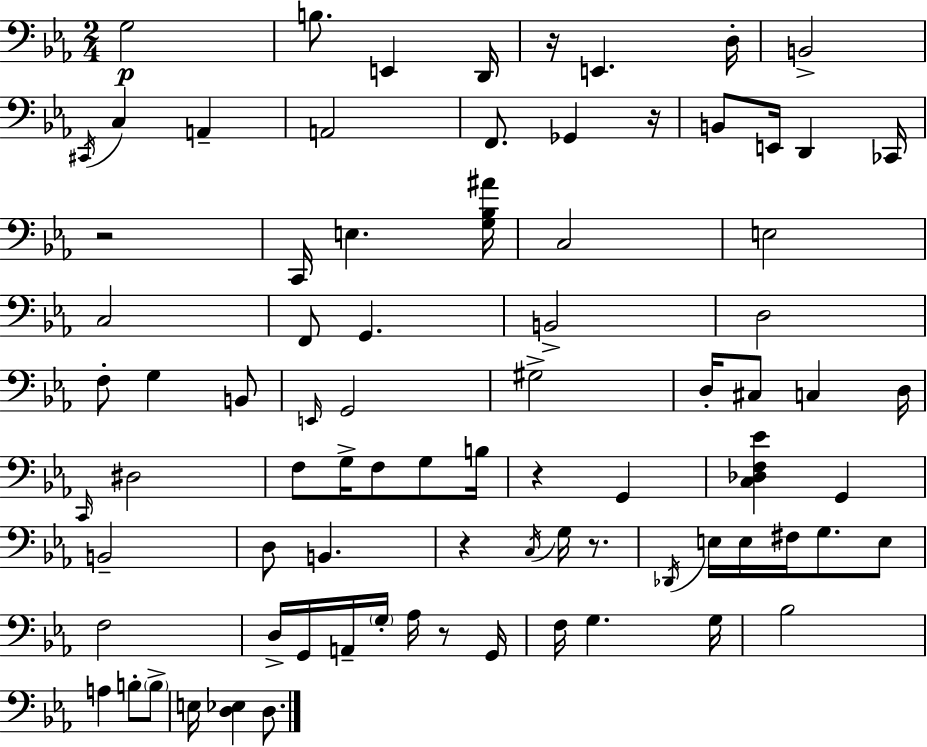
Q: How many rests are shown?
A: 7